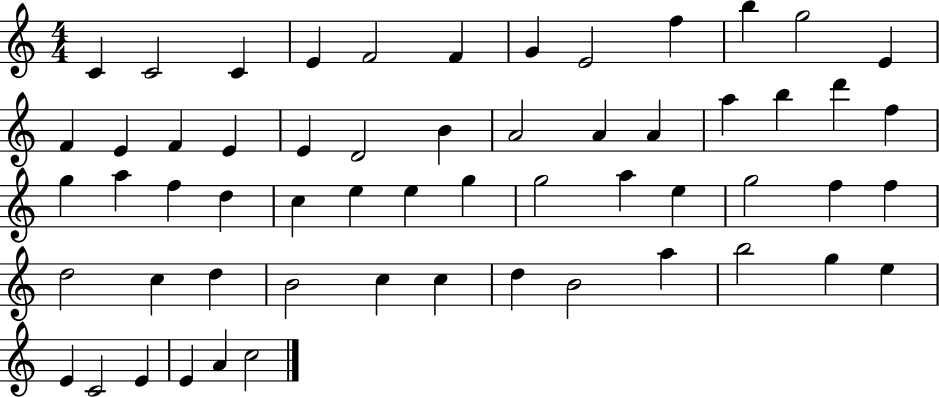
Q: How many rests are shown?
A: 0